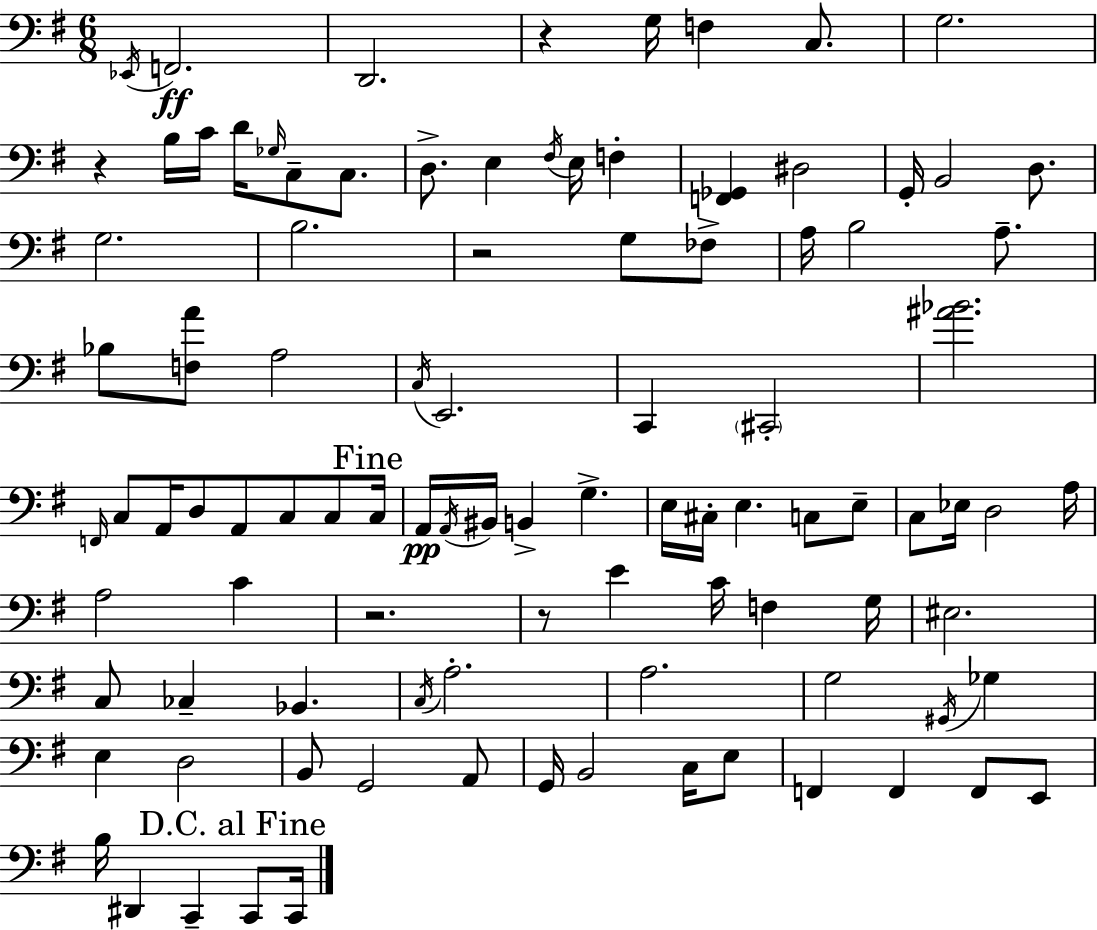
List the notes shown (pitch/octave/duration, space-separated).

{Eb2/s} F2/h. D2/h. R/q G3/s F3/q C3/e. G3/h. R/q B3/s C4/s D4/s {Gb3/s} C3/e C3/e. D3/e. E3/q {F#3/s} E3/s F3/q [F2,Gb2]/q D#3/h G2/s B2/h D3/e. G3/h. B3/h. R/h G3/e Fb3/e A3/s B3/h A3/e. Bb3/e [F3,A4]/e A3/h {C3/s} E2/h. C2/q C#2/h [A#4,Bb4]/h. {F2/s} C3/e A2/s D3/e A2/e C3/e C3/e C3/s A2/s {A2/s} B#2/s B2/q G3/q. E3/s C#3/s E3/q. C3/e E3/e C3/e Eb3/s D3/h A3/s A3/h C4/q R/h. R/e E4/q C4/s F3/q G3/s E#3/h. C3/e Cb3/q Bb2/q. {C3/s} A3/h. A3/h. G3/h {G#2/s} Gb3/q E3/q D3/h B2/e G2/h A2/e G2/s B2/h C3/s E3/e F2/q F2/q F2/e E2/e B3/s D#2/q C2/q C2/e C2/s